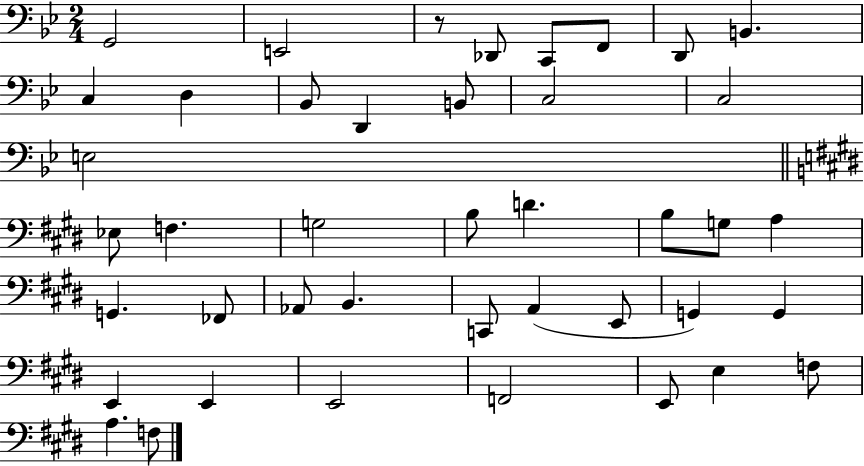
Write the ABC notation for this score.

X:1
T:
M:2/4
L:1/8
K:Bb clef=bass
G,,4 | =E,,4 | z _D,, C,, F,, | D,, =B,,3 |
C,2 D,2 | B,, D,,2 =B,, | C,4 | C,4 |
=E,4 ||
K:E clef=bass
_E, =F,3 | =G,4 | B, =D3 | B, =G, A,2 |
=G,,3 _F,, | _A,, B,,3 | =C,, (A,,2 E,, | =G,,2) =G,,2 |
E,,2 E,,2 | E,,4 | =F,,4 | E,, E,2 =F, |
A,3 =F, |]